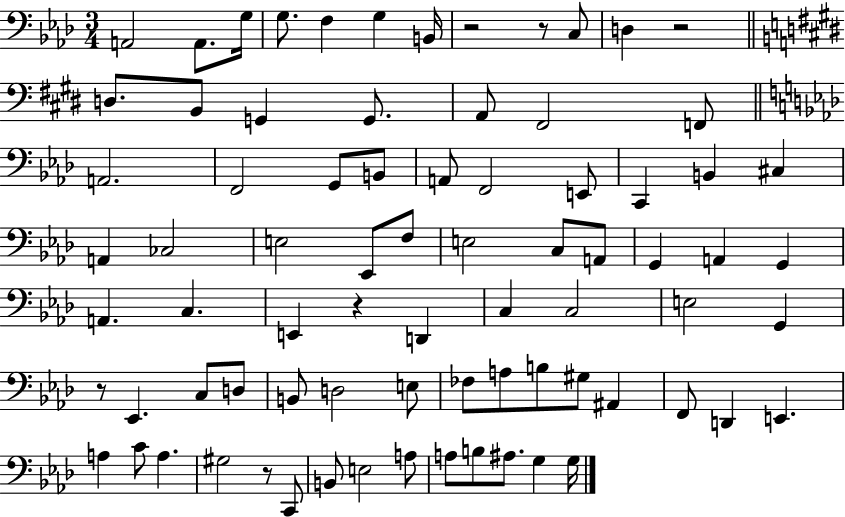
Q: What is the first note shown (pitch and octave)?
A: A2